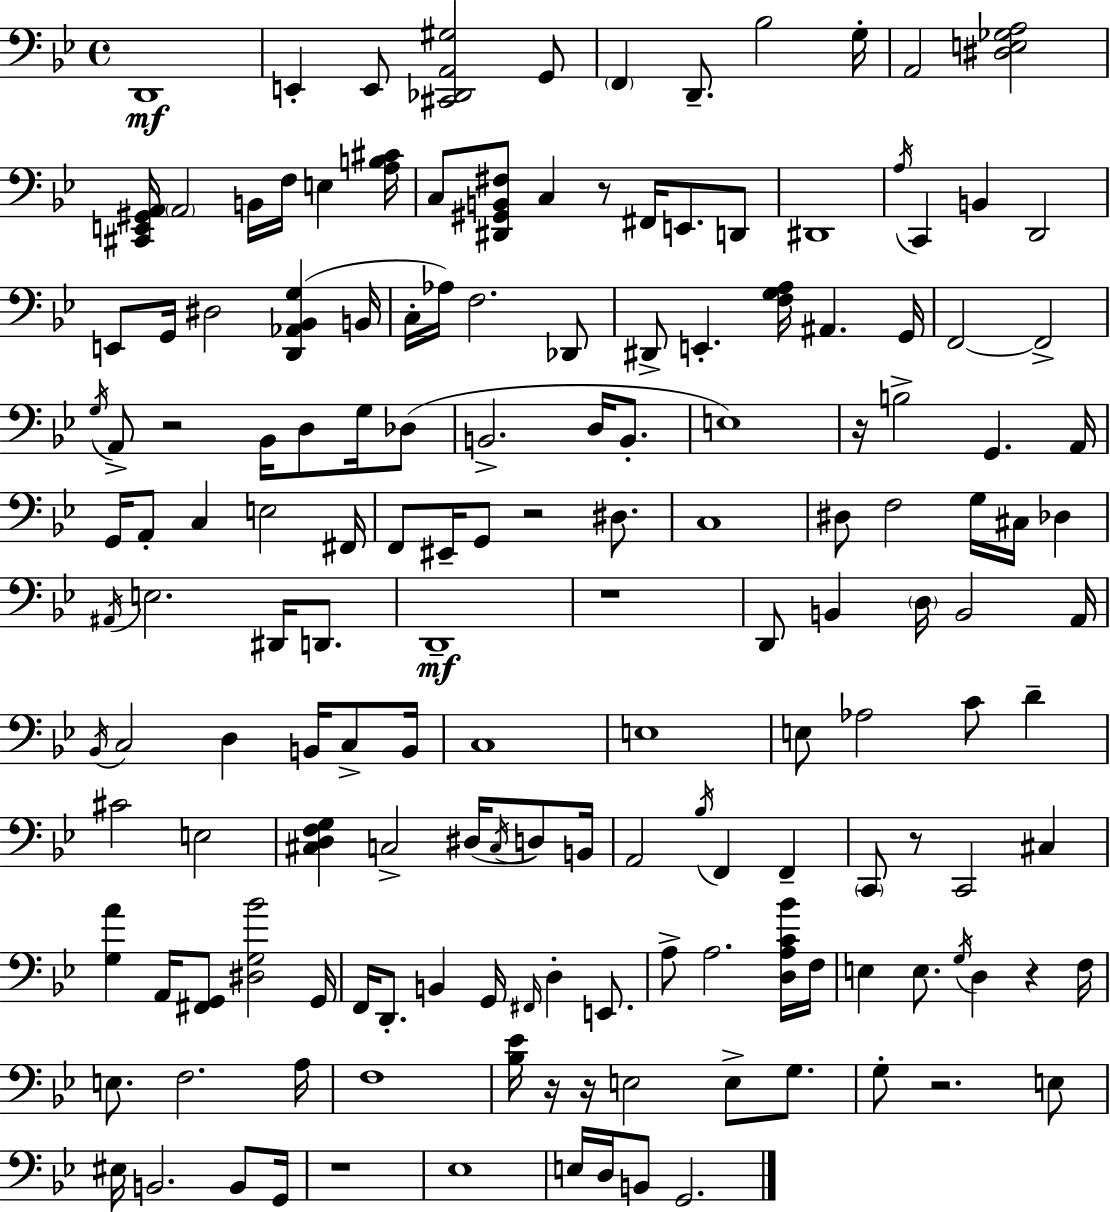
D2/w E2/q E2/e [C#2,Db2,A2,G#3]/h G2/e F2/q D2/e. Bb3/h G3/s A2/h [D#3,E3,Gb3,A3]/h [C#2,E2,G#2,A2]/s A2/h B2/s F3/s E3/q [A3,B3,C#4]/s C3/e [D#2,G#2,B2,F#3]/e C3/q R/e F#2/s E2/e. D2/e D#2/w {A3/s} C2/q B2/q D2/h E2/e G2/s D#3/h [D2,Ab2,Bb2,G3]/q B2/s C3/s Ab3/s F3/h. Db2/e D#2/e E2/q. [F3,G3,A3]/s A#2/q. G2/s F2/h F2/h {G3/s} A2/e R/h Bb2/s D3/e G3/s Db3/e B2/h. D3/s B2/e. E3/w R/s B3/h G2/q. A2/s G2/s A2/e C3/q E3/h F#2/s F2/e E#2/s G2/e R/h D#3/e. C3/w D#3/e F3/h G3/s C#3/s Db3/q {A#2/s} E3/h. D#2/s D2/e. D2/w R/w D2/e B2/q D3/s B2/h A2/s {Bb2/s} C3/h D3/q B2/s C3/e B2/s C3/w E3/w E3/e Ab3/h C4/e D4/q C#4/h E3/h [C#3,D3,F3,G3]/q C3/h D#3/s {C3/s} D3/e B2/s A2/h {Bb3/s} F2/q F2/q C2/e R/e C2/h C#3/q [G3,A4]/q A2/s [F#2,G2]/e [D#3,G3,Bb4]/h G2/s F2/s D2/e. B2/q G2/s {F#2/s} D3/q E2/e. A3/e A3/h. [D3,A3,C4,Bb4]/s F3/s E3/q E3/e. {G3/s} D3/q R/q F3/s E3/e. F3/h. A3/s F3/w [Bb3,Eb4]/s R/s R/s E3/h E3/e G3/e. G3/e R/h. E3/e E#3/s B2/h. B2/e G2/s R/w Eb3/w E3/s D3/s B2/e G2/h.